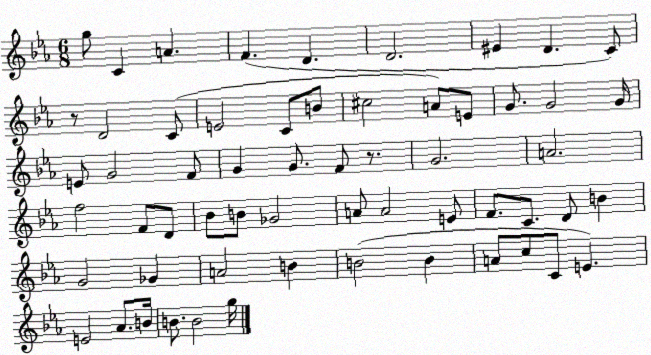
X:1
T:
M:6/8
L:1/8
K:Eb
g C2 =A3 | (F3 D3 | D6 | ^E2 D3 C) |
z D4 (C | =E4 C =B | ^c4 =A) =E | G3/2 G4 G/2 |
=E G4 F | G2 G3/2 F z3/2 | G6 | =A6 |
f4 F D | B =B _G4 | =A =A4 =E | F3/2 C3/2 D =B2 |
G4 _G2 | =A4 =B2 | (=B4 =B2 | =A c C =E3) |
=E4 A3/2 =B/2 | =B3/2 =B4 g/2 |]